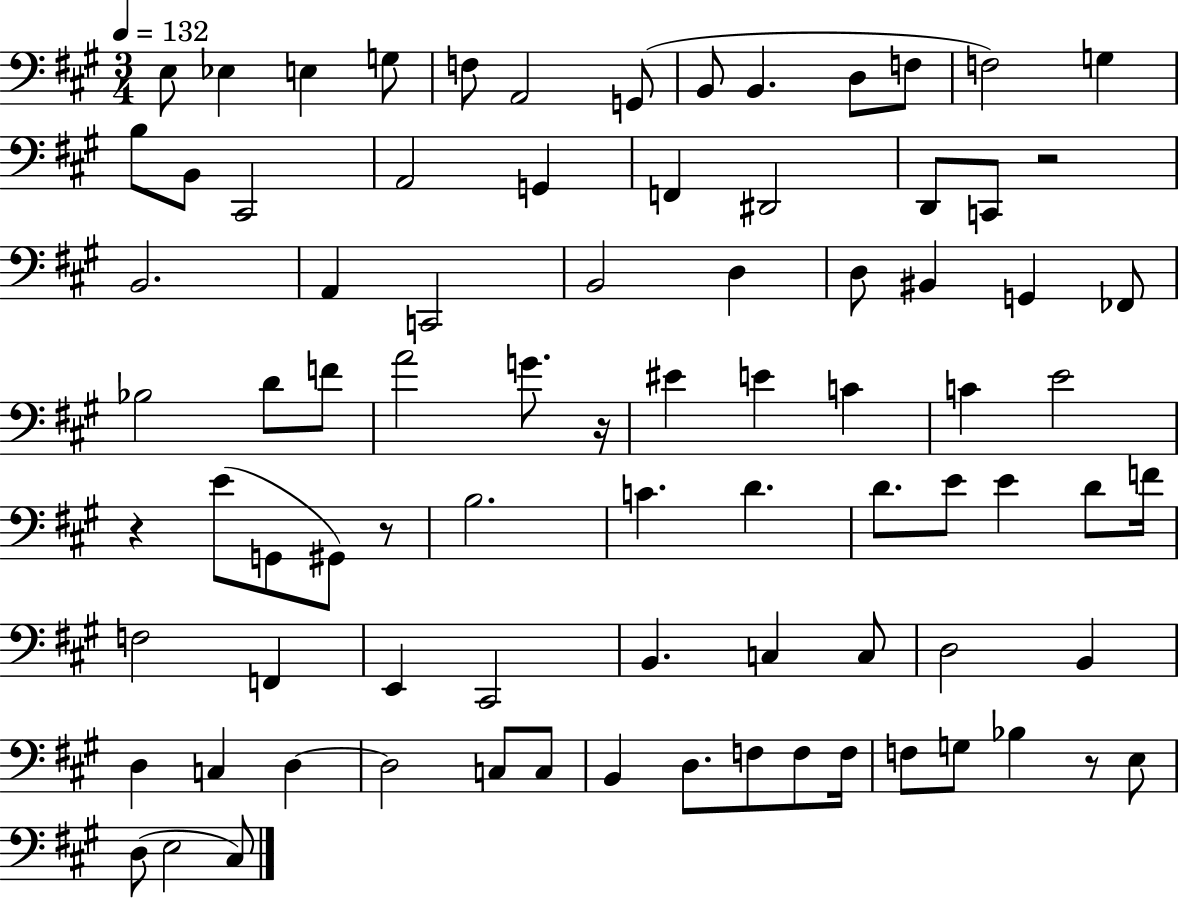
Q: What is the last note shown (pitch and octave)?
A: C#3